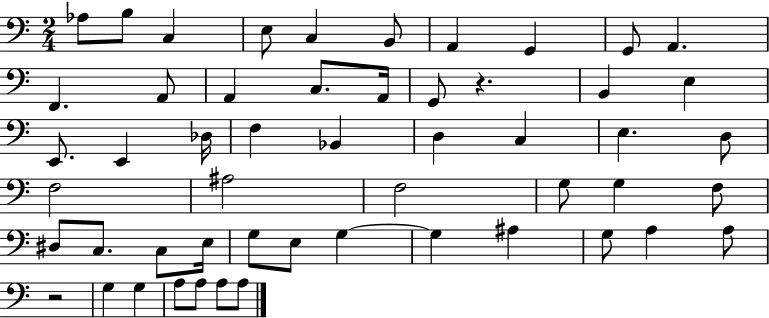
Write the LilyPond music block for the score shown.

{
  \clef bass
  \numericTimeSignature
  \time 2/4
  \key c \major
  aes8 b8 c4 | e8 c4 b,8 | a,4 g,4 | g,8 a,4. | \break f,4. a,8 | a,4 c8. a,16 | g,8 r4. | b,4 e4 | \break e,8. e,4 des16 | f4 bes,4 | d4 c4 | e4. d8 | \break f2 | ais2 | f2 | g8 g4 f8 | \break dis8 c8. c8 e16 | g8 e8 g4~ | g4 ais4 | g8 a4 a8 | \break r2 | g4 g4 | a8 a8 a8 a8 | \bar "|."
}